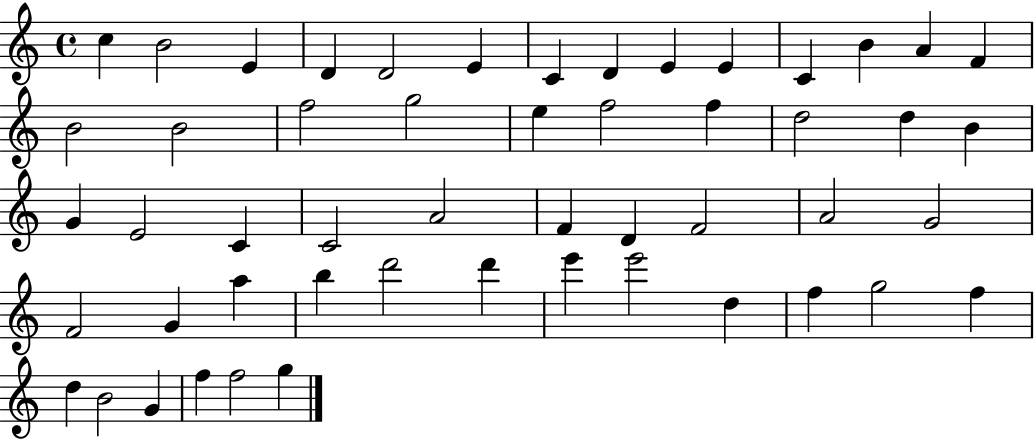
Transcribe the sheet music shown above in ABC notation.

X:1
T:
M:C
L:1/8
K:C
c2 B4 E2 | D2 D4 E2 | C2 D2 E2 E2 | C2 B2 A2 F2 |
B4 B4 | f4 g4 | e2 f4 f2 | d4 d2 B2 |
G2 E4 C2 | C4 A4 | F2 D2 F4 | A4 G4 |
F4 G2 a2 | b2 d'4 d'2 | e'2 e'4 d2 | f2 g4 f2 |
d2 B4 G2 | f2 f4 g2 |]